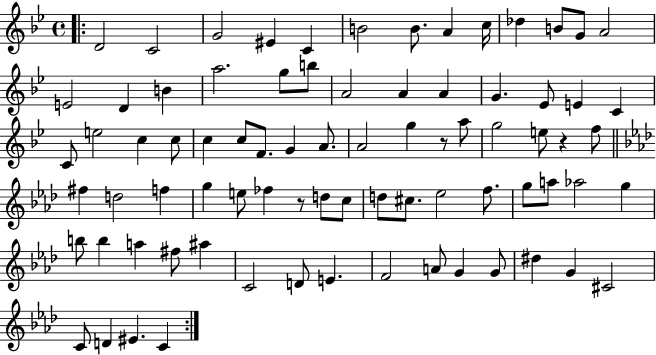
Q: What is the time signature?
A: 4/4